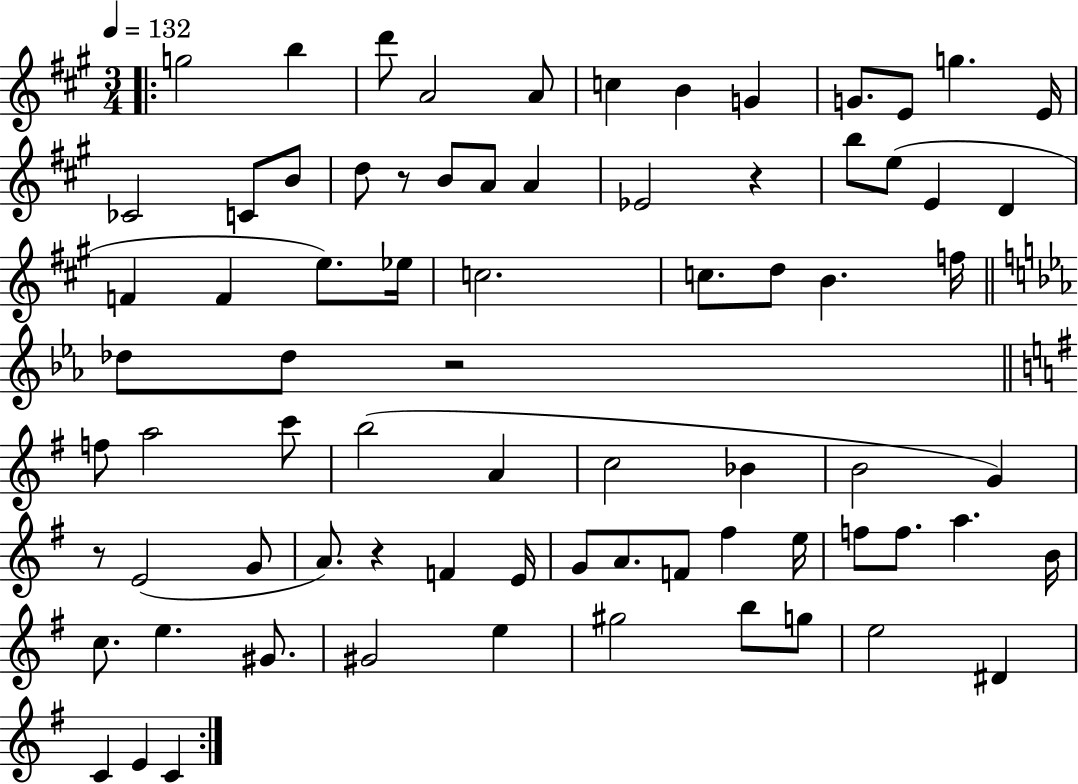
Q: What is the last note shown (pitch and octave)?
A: C4